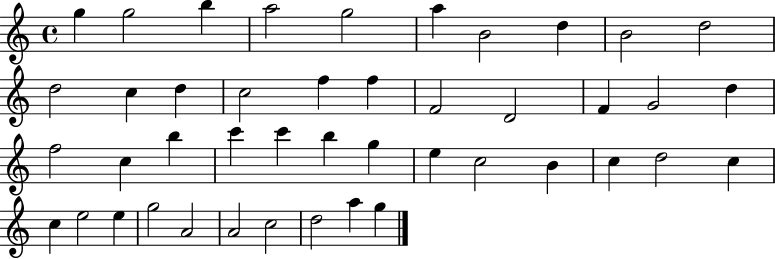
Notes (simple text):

G5/q G5/h B5/q A5/h G5/h A5/q B4/h D5/q B4/h D5/h D5/h C5/q D5/q C5/h F5/q F5/q F4/h D4/h F4/q G4/h D5/q F5/h C5/q B5/q C6/q C6/q B5/q G5/q E5/q C5/h B4/q C5/q D5/h C5/q C5/q E5/h E5/q G5/h A4/h A4/h C5/h D5/h A5/q G5/q